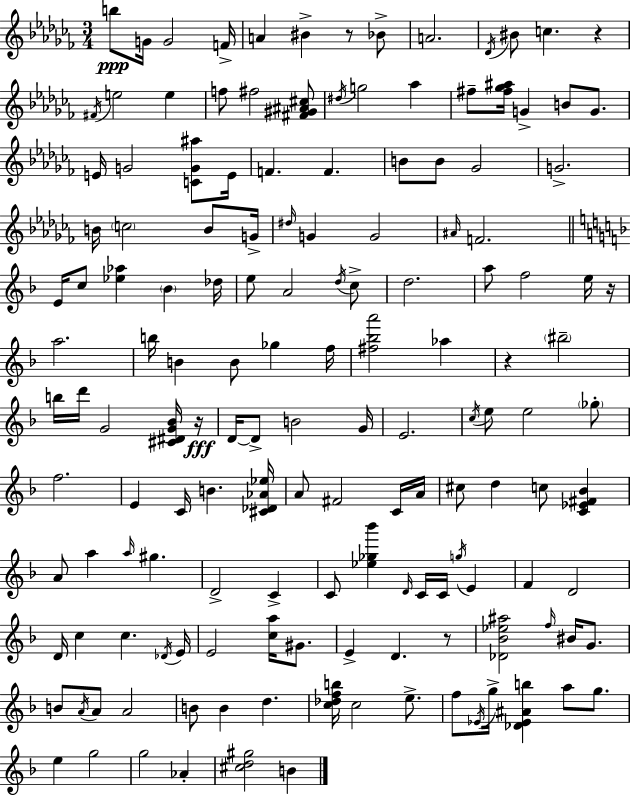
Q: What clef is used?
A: treble